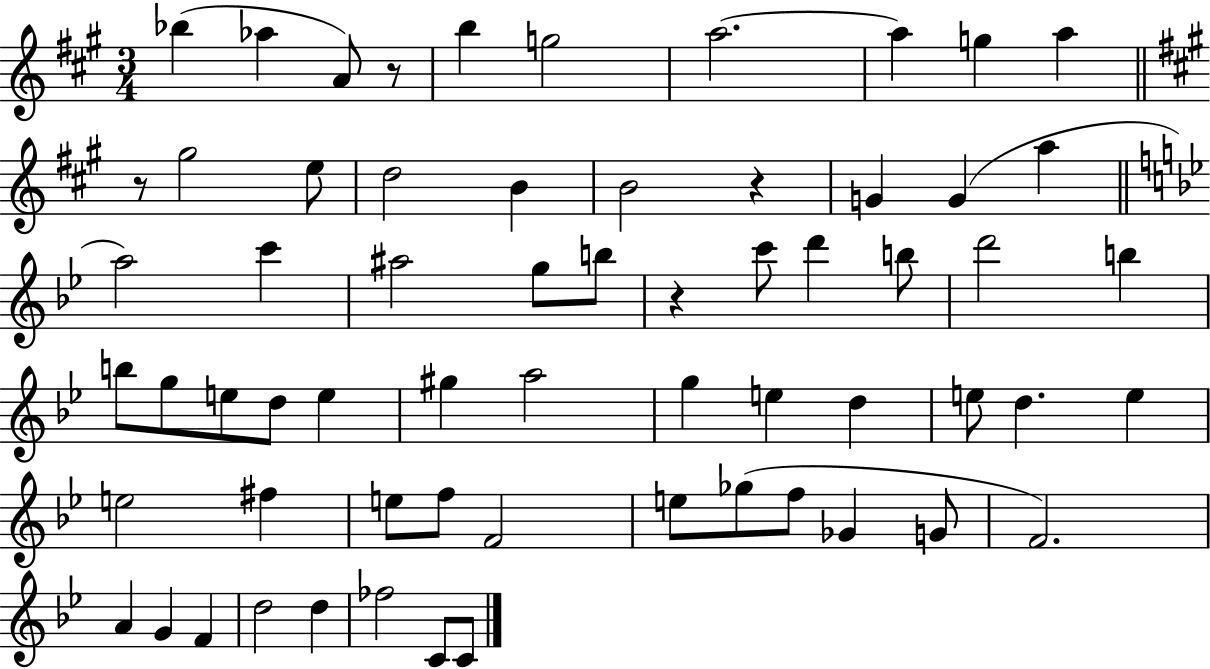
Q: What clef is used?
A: treble